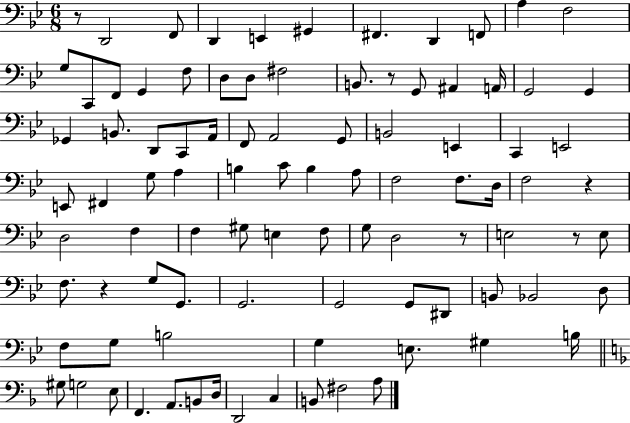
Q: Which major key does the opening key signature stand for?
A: Bb major